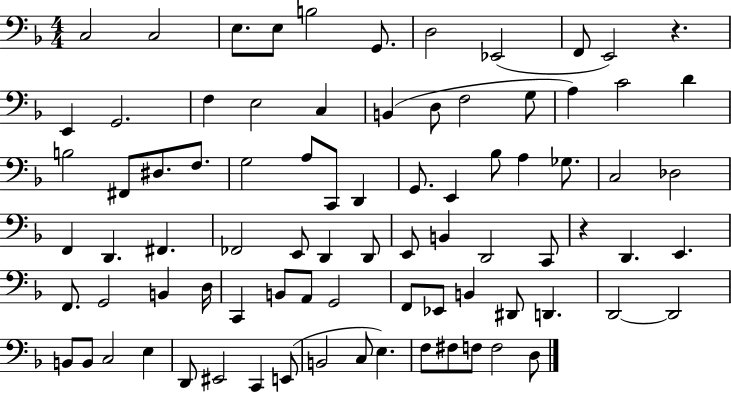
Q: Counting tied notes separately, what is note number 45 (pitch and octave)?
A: E2